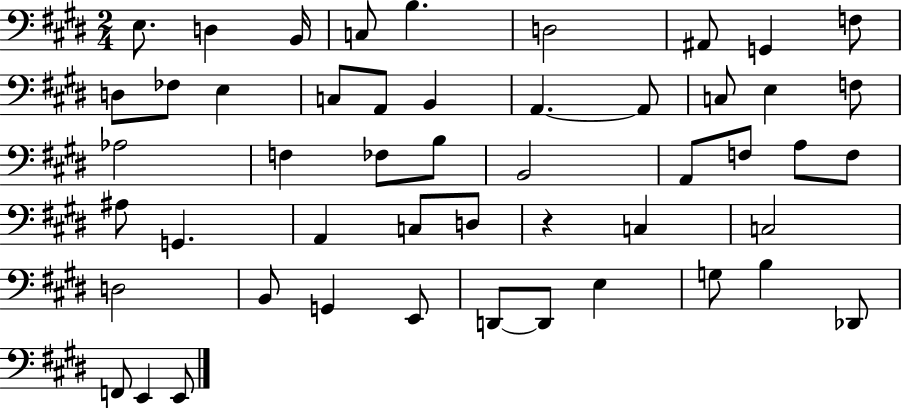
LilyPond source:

{
  \clef bass
  \numericTimeSignature
  \time 2/4
  \key e \major
  e8. d4 b,16 | c8 b4. | d2 | ais,8 g,4 f8 | \break d8 fes8 e4 | c8 a,8 b,4 | a,4.~ a,8 | c8 e4 f8 | \break aes2 | f4 fes8 b8 | b,2 | a,8 f8 a8 f8 | \break ais8 g,4. | a,4 c8 d8 | r4 c4 | c2 | \break d2 | b,8 g,4 e,8 | d,8~ d,8 e4 | g8 b4 des,8 | \break f,8 e,4 e,8 | \bar "|."
}